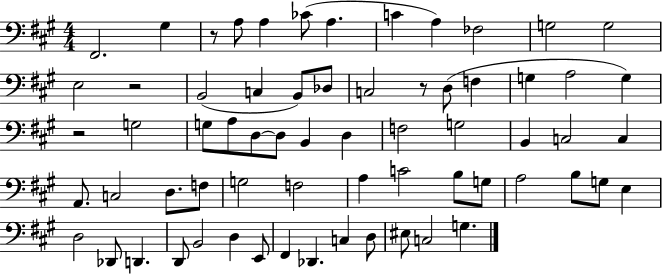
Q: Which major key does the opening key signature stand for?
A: A major